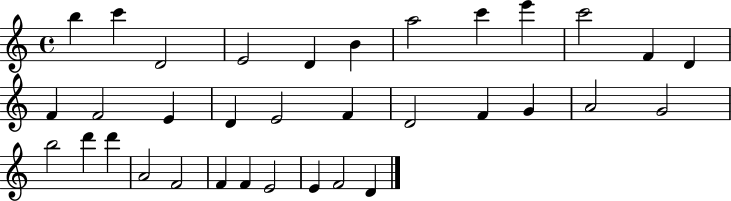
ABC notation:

X:1
T:
M:C
L:1/8
K:C
b2 c'2 D4 | E4 D2 B2 | a4 c'2 e'2 | c'4 F2 D2 |
F2 F4 E2 | D2 E4 F2 | D4 F2 G2 | A4 G4 |
b4 d'2 d'2 | A4 F4 | F2 F2 E4 | E2 F4 D2 |]